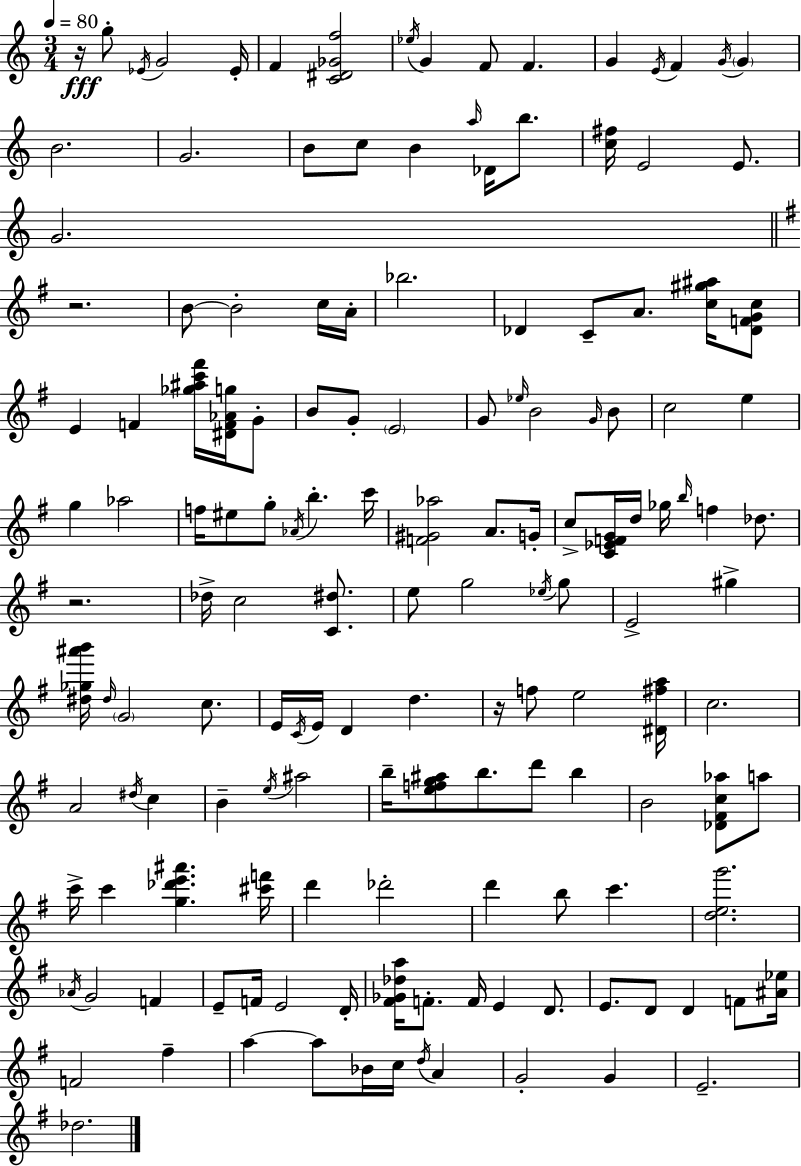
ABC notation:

X:1
T:
M:3/4
L:1/8
Q:1/4=80
K:C
!fff!z/2 .g {/_E/2} G4 ._E/2 | F2 [C^D_Gf]4 | {/_e/2} G2 F F3 | G2 {/E/2} F2 {/G/2} G2 |
B6 | G6 | B c B2 {a/2} _D/2 b3/2 | [c^f]/2 E4 E3/2 |
G6 ||
K:G
z6 | B- .B4 c/2 .A/2 | _b6 | _D2 !tenuto!C A3/2 [c^g^a]/2 [_D=F=Gc] |
E2 =F2 [_g^ac'^f']/2 [^D=F_A=g]/2 .=G | B .G E4 | G {_e/2} B4 {G/2} B | c4 e2 |
g2 _a4 | =f/2 ^e .g {/_A/2} .b3 c'/2 | [=F^G_a]4 =A3/2 .=G/2 | !accent!c [C_E=FG]/2 d/2 _g/2 {b/2} =f2 _d3/2 |
z6 | !accent!_d/2 c4 [C^d]3/2 | e g4 {/_e/2} g | !accent!E4 !accent!^g2 |
[^d_g^a'b']/2 {^d/2} =G4 c3/2 | E/2 {/C/2} E/2 D2 d3 | z/2 =f e4 [^D^fa]/2 | c6 |
A4 {/^d/2} c2 | !tenuto!B2 {/e/2} ^a4 | !tenuto!b/2 [e=fg^a] b3/2 d' b2 | B4 [_DFc_a] =a |
!accent!c'/2 c'2 [g_d'e'^a']3 [^c'=f']/2 | d'2 ._d'4 | d'2 b c'3 | [deg']6 |
{/_A/2} G4 =F2 | !tenuto!E =F/2 E4 .D/2 | [F_G_da]/2 .=F3/2 =F/2 E2 =D3/2 | E3/2 D D2 =F [^A_e]/2 |
=F4 !tenuto!^f2 | a2- a _B/2 c/2 {/d/2} A2 | .G4 G2 | !tenuto!E6 |
_d6 |]